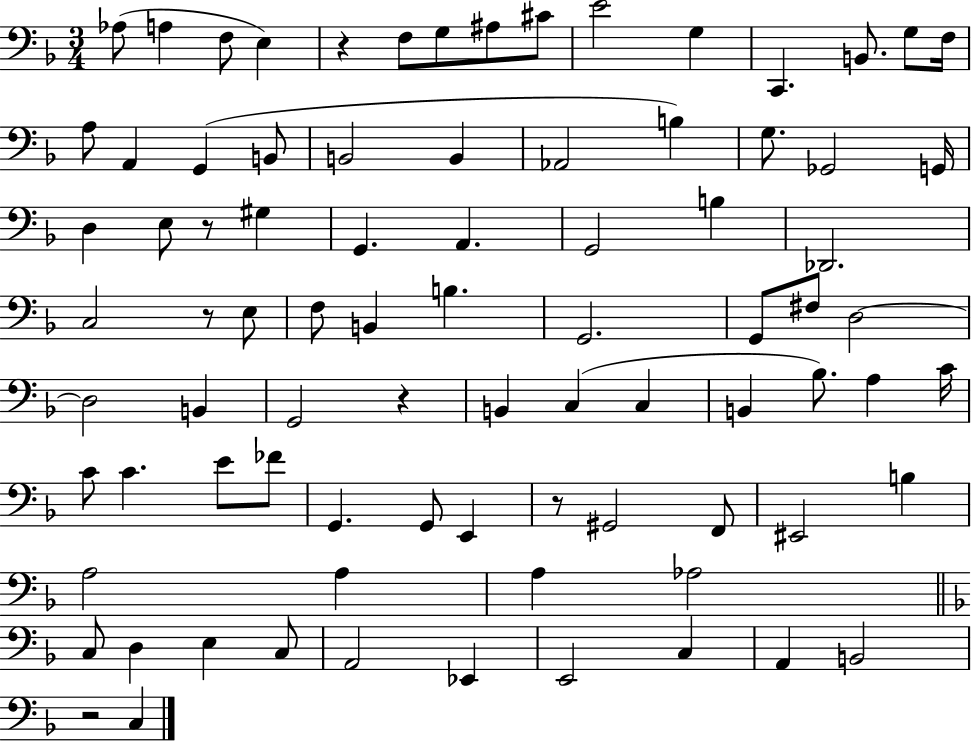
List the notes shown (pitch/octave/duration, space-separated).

Ab3/e A3/q F3/e E3/q R/q F3/e G3/e A#3/e C#4/e E4/h G3/q C2/q. B2/e. G3/e F3/s A3/e A2/q G2/q B2/e B2/h B2/q Ab2/h B3/q G3/e. Gb2/h G2/s D3/q E3/e R/e G#3/q G2/q. A2/q. G2/h B3/q Db2/h. C3/h R/e E3/e F3/e B2/q B3/q. G2/h. G2/e F#3/e D3/h D3/h B2/q G2/h R/q B2/q C3/q C3/q B2/q Bb3/e. A3/q C4/s C4/e C4/q. E4/e Fb4/e G2/q. G2/e E2/q R/e G#2/h F2/e E#2/h B3/q A3/h A3/q A3/q Ab3/h C3/e D3/q E3/q C3/e A2/h Eb2/q E2/h C3/q A2/q B2/h R/h C3/q